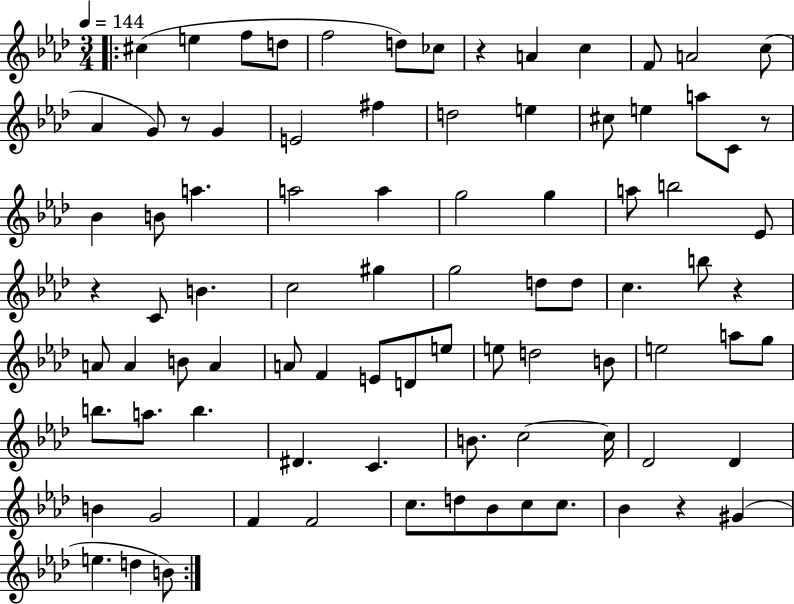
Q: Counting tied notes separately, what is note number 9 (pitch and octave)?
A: C5